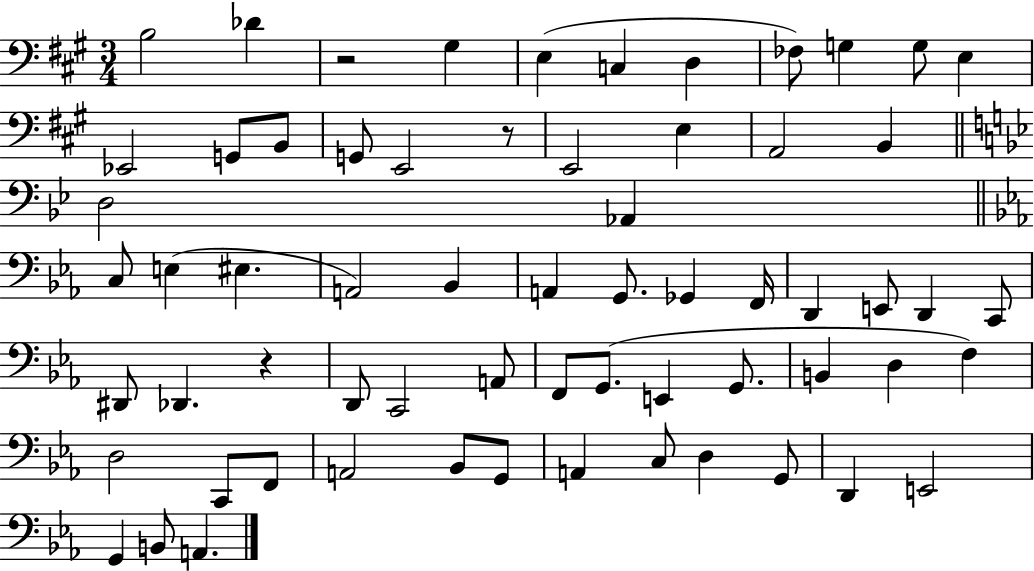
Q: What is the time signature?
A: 3/4